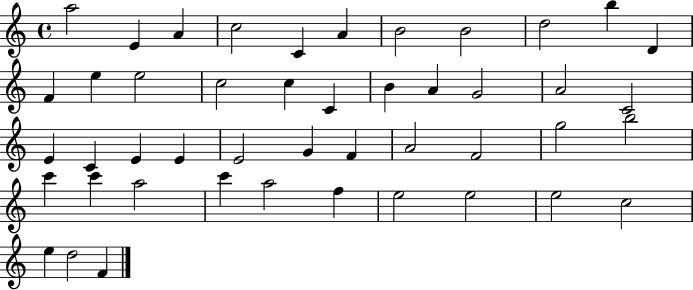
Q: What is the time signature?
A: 4/4